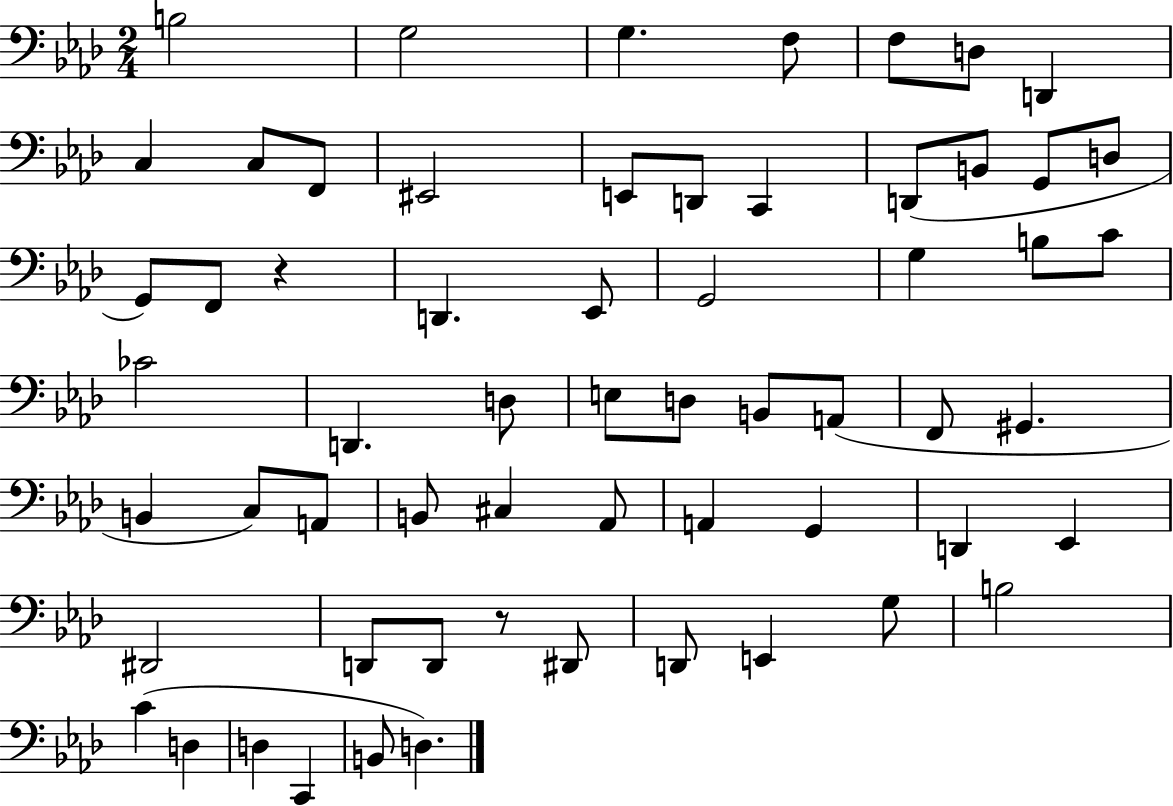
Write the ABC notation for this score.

X:1
T:
M:2/4
L:1/8
K:Ab clef=bass
=B,4 | G,4 | G,3 F, | F, =D, =D,,2 |
C,2 C, F,, | ^E,,4 | =E,, =D,, C,,2 | (=D,, =B,, G,, =D, |
G,,) F,, z2 | =D,,3 E,, | G,,4 | G,2 =B, C |
_C4 | =D,,3 =D, | =E, =D, =B,, (=A,, | F,, ^G,,3 |
=B,,2 C,) =A,, | =B,, ^C,2 A,, | =A,,2 G,,2 | =D,,2 E,,2 |
^D,,4 | =D,, =D,, z ^D,, | =D,, =E,,2 G, | =B,4 |
(C2 =D,2 | =D,2 C,,2 | =B,, =D,3) |]